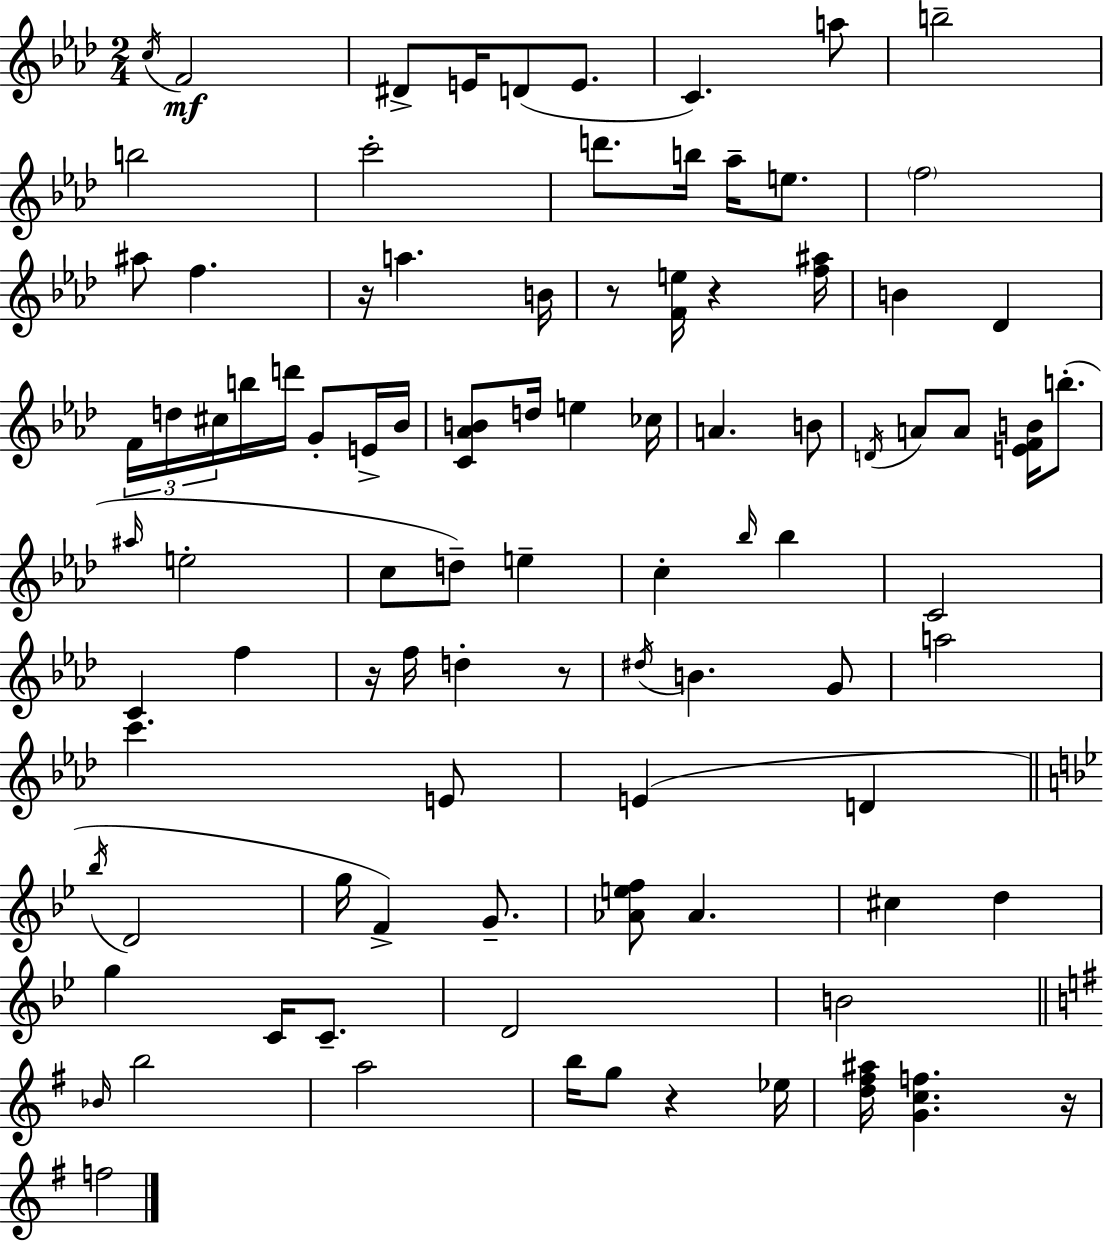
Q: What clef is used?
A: treble